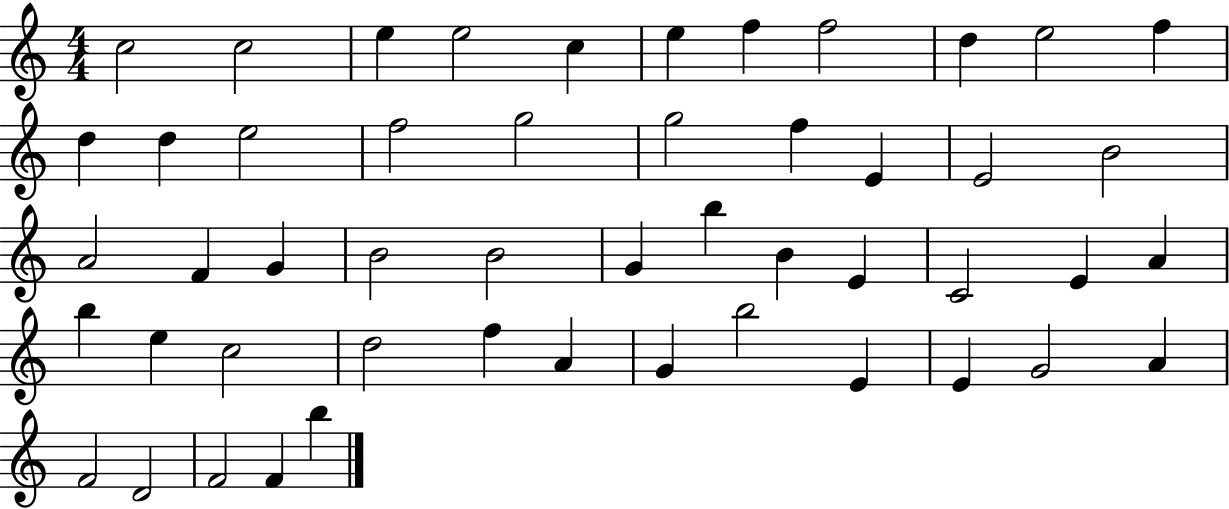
X:1
T:
M:4/4
L:1/8
K:C
c4 c4 | e2 e4 c2 | e2 f2 f4 | d2 e4 f2 |
d2 d2 e4 | f4 g4 | g4 f2 E2 | E4 B4 |
A4 F2 G2 | B4 B4 | G2 b2 B2 E2 | C4 E2 A2 |
b2 e2 c4 | d4 f2 A2 | G2 b4 E2 | E2 G4 A2 |
F4 D4 | F4 F2 b2 |]